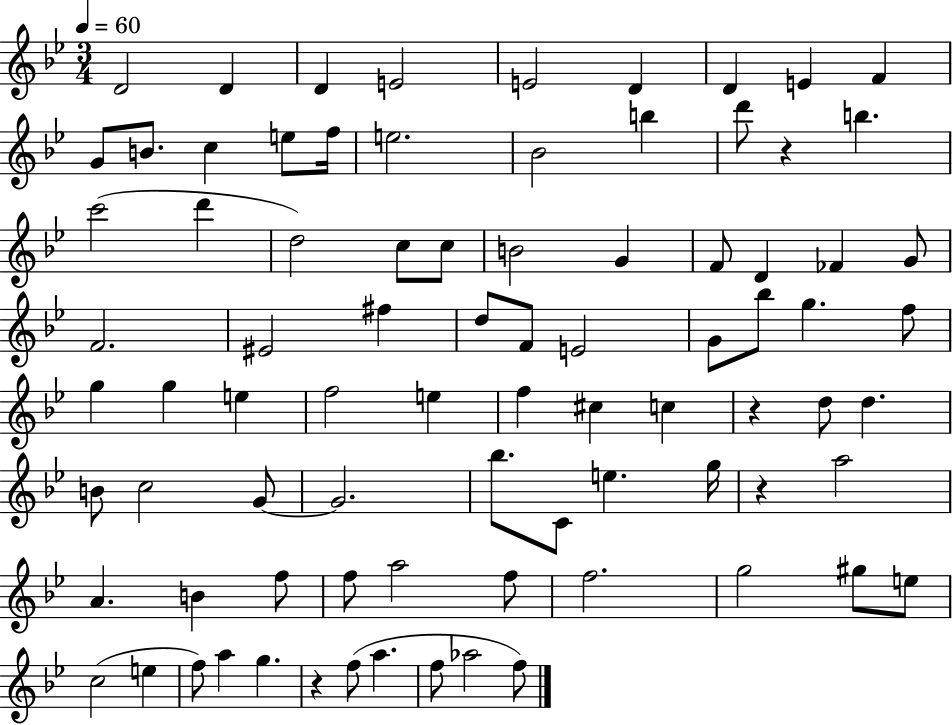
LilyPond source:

{
  \clef treble
  \numericTimeSignature
  \time 3/4
  \key bes \major
  \tempo 4 = 60
  d'2 d'4 | d'4 e'2 | e'2 d'4 | d'4 e'4 f'4 | \break g'8 b'8. c''4 e''8 f''16 | e''2. | bes'2 b''4 | d'''8 r4 b''4. | \break c'''2( d'''4 | d''2) c''8 c''8 | b'2 g'4 | f'8 d'4 fes'4 g'8 | \break f'2. | eis'2 fis''4 | d''8 f'8 e'2 | g'8 bes''8 g''4. f''8 | \break g''4 g''4 e''4 | f''2 e''4 | f''4 cis''4 c''4 | r4 d''8 d''4. | \break b'8 c''2 g'8~ | g'2. | bes''8. c'8 e''4. g''16 | r4 a''2 | \break a'4. b'4 f''8 | f''8 a''2 f''8 | f''2. | g''2 gis''8 e''8 | \break c''2( e''4 | f''8) a''4 g''4. | r4 f''8( a''4. | f''8 aes''2 f''8) | \break \bar "|."
}